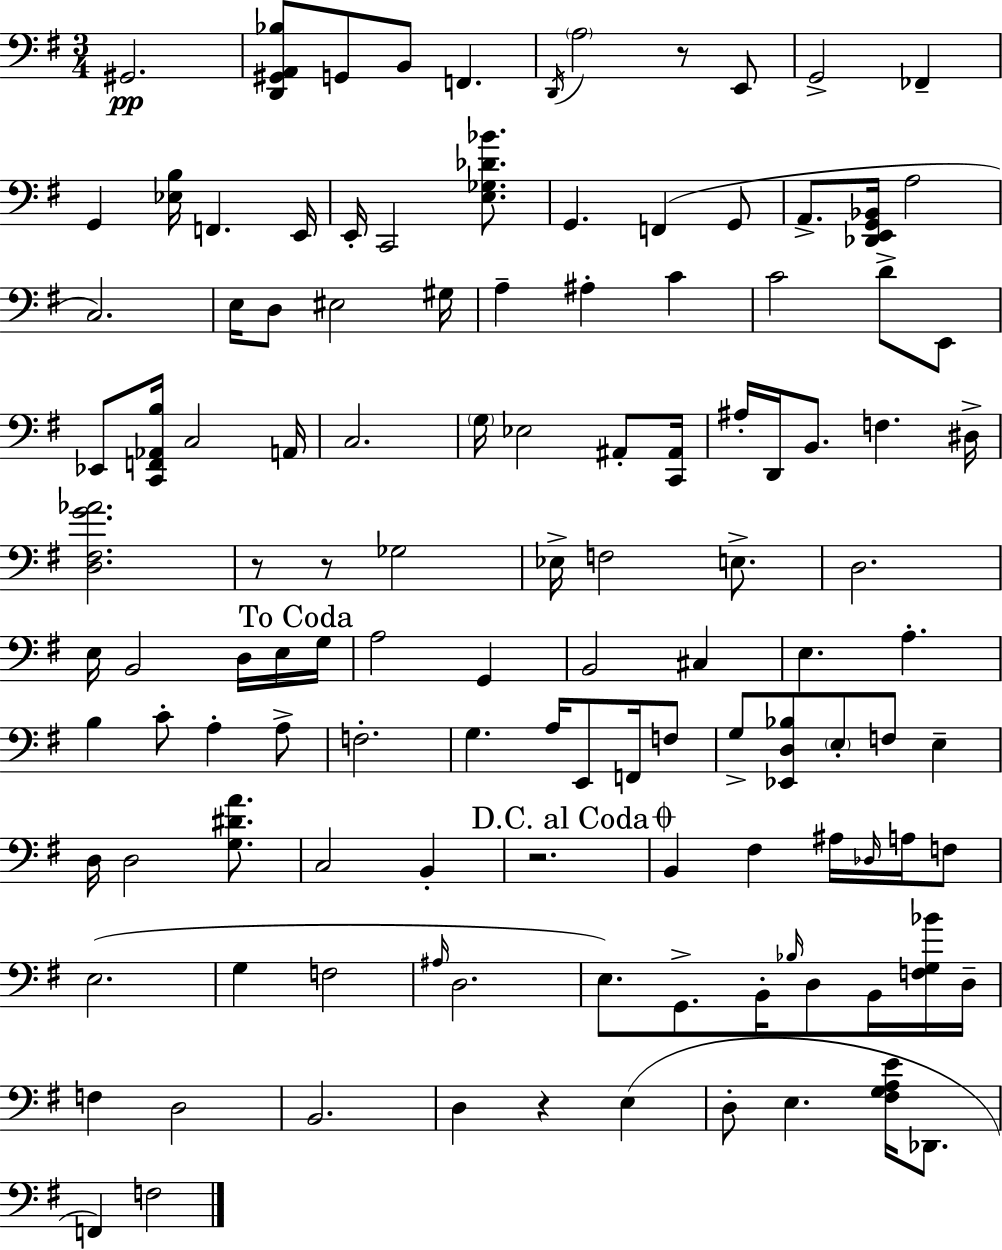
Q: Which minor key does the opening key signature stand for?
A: E minor